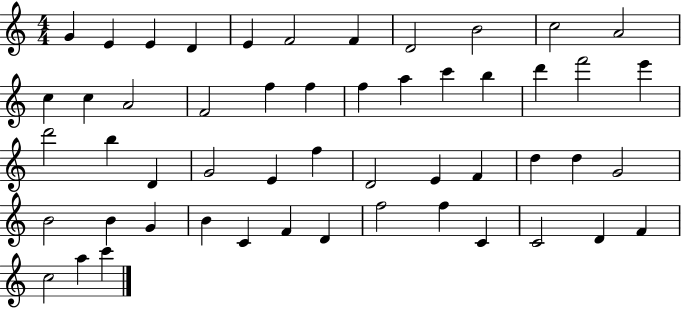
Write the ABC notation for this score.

X:1
T:
M:4/4
L:1/8
K:C
G2 E2 E2 D2 | E2 F4 F2 | D4 B4 | c4 A4 |
c2 c2 A4 | F4 f2 f2 | f2 a2 c'2 b2 | d'2 f'4 e'2 |
d'4 b2 D2 | G4 E2 f2 | D4 E2 F2 | d2 d2 G4 |
B4 B2 G2 | B2 C2 F2 D2 | f4 f2 C2 | C4 D2 F2 |
c4 a2 c'2 |]